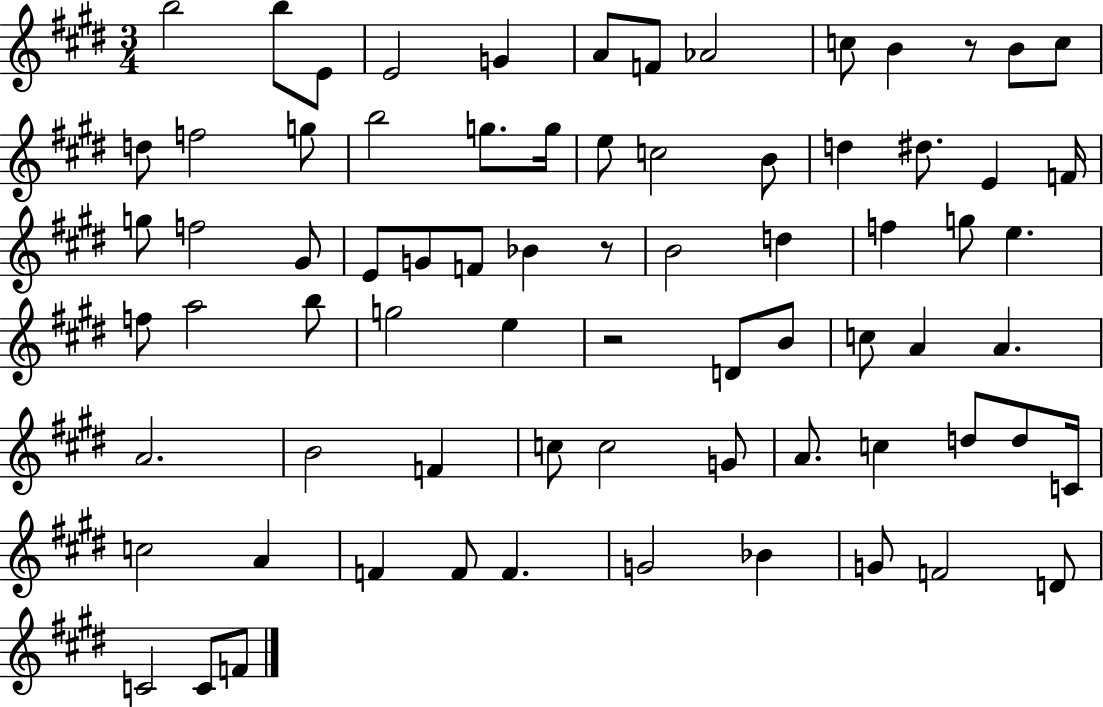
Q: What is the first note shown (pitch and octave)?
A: B5